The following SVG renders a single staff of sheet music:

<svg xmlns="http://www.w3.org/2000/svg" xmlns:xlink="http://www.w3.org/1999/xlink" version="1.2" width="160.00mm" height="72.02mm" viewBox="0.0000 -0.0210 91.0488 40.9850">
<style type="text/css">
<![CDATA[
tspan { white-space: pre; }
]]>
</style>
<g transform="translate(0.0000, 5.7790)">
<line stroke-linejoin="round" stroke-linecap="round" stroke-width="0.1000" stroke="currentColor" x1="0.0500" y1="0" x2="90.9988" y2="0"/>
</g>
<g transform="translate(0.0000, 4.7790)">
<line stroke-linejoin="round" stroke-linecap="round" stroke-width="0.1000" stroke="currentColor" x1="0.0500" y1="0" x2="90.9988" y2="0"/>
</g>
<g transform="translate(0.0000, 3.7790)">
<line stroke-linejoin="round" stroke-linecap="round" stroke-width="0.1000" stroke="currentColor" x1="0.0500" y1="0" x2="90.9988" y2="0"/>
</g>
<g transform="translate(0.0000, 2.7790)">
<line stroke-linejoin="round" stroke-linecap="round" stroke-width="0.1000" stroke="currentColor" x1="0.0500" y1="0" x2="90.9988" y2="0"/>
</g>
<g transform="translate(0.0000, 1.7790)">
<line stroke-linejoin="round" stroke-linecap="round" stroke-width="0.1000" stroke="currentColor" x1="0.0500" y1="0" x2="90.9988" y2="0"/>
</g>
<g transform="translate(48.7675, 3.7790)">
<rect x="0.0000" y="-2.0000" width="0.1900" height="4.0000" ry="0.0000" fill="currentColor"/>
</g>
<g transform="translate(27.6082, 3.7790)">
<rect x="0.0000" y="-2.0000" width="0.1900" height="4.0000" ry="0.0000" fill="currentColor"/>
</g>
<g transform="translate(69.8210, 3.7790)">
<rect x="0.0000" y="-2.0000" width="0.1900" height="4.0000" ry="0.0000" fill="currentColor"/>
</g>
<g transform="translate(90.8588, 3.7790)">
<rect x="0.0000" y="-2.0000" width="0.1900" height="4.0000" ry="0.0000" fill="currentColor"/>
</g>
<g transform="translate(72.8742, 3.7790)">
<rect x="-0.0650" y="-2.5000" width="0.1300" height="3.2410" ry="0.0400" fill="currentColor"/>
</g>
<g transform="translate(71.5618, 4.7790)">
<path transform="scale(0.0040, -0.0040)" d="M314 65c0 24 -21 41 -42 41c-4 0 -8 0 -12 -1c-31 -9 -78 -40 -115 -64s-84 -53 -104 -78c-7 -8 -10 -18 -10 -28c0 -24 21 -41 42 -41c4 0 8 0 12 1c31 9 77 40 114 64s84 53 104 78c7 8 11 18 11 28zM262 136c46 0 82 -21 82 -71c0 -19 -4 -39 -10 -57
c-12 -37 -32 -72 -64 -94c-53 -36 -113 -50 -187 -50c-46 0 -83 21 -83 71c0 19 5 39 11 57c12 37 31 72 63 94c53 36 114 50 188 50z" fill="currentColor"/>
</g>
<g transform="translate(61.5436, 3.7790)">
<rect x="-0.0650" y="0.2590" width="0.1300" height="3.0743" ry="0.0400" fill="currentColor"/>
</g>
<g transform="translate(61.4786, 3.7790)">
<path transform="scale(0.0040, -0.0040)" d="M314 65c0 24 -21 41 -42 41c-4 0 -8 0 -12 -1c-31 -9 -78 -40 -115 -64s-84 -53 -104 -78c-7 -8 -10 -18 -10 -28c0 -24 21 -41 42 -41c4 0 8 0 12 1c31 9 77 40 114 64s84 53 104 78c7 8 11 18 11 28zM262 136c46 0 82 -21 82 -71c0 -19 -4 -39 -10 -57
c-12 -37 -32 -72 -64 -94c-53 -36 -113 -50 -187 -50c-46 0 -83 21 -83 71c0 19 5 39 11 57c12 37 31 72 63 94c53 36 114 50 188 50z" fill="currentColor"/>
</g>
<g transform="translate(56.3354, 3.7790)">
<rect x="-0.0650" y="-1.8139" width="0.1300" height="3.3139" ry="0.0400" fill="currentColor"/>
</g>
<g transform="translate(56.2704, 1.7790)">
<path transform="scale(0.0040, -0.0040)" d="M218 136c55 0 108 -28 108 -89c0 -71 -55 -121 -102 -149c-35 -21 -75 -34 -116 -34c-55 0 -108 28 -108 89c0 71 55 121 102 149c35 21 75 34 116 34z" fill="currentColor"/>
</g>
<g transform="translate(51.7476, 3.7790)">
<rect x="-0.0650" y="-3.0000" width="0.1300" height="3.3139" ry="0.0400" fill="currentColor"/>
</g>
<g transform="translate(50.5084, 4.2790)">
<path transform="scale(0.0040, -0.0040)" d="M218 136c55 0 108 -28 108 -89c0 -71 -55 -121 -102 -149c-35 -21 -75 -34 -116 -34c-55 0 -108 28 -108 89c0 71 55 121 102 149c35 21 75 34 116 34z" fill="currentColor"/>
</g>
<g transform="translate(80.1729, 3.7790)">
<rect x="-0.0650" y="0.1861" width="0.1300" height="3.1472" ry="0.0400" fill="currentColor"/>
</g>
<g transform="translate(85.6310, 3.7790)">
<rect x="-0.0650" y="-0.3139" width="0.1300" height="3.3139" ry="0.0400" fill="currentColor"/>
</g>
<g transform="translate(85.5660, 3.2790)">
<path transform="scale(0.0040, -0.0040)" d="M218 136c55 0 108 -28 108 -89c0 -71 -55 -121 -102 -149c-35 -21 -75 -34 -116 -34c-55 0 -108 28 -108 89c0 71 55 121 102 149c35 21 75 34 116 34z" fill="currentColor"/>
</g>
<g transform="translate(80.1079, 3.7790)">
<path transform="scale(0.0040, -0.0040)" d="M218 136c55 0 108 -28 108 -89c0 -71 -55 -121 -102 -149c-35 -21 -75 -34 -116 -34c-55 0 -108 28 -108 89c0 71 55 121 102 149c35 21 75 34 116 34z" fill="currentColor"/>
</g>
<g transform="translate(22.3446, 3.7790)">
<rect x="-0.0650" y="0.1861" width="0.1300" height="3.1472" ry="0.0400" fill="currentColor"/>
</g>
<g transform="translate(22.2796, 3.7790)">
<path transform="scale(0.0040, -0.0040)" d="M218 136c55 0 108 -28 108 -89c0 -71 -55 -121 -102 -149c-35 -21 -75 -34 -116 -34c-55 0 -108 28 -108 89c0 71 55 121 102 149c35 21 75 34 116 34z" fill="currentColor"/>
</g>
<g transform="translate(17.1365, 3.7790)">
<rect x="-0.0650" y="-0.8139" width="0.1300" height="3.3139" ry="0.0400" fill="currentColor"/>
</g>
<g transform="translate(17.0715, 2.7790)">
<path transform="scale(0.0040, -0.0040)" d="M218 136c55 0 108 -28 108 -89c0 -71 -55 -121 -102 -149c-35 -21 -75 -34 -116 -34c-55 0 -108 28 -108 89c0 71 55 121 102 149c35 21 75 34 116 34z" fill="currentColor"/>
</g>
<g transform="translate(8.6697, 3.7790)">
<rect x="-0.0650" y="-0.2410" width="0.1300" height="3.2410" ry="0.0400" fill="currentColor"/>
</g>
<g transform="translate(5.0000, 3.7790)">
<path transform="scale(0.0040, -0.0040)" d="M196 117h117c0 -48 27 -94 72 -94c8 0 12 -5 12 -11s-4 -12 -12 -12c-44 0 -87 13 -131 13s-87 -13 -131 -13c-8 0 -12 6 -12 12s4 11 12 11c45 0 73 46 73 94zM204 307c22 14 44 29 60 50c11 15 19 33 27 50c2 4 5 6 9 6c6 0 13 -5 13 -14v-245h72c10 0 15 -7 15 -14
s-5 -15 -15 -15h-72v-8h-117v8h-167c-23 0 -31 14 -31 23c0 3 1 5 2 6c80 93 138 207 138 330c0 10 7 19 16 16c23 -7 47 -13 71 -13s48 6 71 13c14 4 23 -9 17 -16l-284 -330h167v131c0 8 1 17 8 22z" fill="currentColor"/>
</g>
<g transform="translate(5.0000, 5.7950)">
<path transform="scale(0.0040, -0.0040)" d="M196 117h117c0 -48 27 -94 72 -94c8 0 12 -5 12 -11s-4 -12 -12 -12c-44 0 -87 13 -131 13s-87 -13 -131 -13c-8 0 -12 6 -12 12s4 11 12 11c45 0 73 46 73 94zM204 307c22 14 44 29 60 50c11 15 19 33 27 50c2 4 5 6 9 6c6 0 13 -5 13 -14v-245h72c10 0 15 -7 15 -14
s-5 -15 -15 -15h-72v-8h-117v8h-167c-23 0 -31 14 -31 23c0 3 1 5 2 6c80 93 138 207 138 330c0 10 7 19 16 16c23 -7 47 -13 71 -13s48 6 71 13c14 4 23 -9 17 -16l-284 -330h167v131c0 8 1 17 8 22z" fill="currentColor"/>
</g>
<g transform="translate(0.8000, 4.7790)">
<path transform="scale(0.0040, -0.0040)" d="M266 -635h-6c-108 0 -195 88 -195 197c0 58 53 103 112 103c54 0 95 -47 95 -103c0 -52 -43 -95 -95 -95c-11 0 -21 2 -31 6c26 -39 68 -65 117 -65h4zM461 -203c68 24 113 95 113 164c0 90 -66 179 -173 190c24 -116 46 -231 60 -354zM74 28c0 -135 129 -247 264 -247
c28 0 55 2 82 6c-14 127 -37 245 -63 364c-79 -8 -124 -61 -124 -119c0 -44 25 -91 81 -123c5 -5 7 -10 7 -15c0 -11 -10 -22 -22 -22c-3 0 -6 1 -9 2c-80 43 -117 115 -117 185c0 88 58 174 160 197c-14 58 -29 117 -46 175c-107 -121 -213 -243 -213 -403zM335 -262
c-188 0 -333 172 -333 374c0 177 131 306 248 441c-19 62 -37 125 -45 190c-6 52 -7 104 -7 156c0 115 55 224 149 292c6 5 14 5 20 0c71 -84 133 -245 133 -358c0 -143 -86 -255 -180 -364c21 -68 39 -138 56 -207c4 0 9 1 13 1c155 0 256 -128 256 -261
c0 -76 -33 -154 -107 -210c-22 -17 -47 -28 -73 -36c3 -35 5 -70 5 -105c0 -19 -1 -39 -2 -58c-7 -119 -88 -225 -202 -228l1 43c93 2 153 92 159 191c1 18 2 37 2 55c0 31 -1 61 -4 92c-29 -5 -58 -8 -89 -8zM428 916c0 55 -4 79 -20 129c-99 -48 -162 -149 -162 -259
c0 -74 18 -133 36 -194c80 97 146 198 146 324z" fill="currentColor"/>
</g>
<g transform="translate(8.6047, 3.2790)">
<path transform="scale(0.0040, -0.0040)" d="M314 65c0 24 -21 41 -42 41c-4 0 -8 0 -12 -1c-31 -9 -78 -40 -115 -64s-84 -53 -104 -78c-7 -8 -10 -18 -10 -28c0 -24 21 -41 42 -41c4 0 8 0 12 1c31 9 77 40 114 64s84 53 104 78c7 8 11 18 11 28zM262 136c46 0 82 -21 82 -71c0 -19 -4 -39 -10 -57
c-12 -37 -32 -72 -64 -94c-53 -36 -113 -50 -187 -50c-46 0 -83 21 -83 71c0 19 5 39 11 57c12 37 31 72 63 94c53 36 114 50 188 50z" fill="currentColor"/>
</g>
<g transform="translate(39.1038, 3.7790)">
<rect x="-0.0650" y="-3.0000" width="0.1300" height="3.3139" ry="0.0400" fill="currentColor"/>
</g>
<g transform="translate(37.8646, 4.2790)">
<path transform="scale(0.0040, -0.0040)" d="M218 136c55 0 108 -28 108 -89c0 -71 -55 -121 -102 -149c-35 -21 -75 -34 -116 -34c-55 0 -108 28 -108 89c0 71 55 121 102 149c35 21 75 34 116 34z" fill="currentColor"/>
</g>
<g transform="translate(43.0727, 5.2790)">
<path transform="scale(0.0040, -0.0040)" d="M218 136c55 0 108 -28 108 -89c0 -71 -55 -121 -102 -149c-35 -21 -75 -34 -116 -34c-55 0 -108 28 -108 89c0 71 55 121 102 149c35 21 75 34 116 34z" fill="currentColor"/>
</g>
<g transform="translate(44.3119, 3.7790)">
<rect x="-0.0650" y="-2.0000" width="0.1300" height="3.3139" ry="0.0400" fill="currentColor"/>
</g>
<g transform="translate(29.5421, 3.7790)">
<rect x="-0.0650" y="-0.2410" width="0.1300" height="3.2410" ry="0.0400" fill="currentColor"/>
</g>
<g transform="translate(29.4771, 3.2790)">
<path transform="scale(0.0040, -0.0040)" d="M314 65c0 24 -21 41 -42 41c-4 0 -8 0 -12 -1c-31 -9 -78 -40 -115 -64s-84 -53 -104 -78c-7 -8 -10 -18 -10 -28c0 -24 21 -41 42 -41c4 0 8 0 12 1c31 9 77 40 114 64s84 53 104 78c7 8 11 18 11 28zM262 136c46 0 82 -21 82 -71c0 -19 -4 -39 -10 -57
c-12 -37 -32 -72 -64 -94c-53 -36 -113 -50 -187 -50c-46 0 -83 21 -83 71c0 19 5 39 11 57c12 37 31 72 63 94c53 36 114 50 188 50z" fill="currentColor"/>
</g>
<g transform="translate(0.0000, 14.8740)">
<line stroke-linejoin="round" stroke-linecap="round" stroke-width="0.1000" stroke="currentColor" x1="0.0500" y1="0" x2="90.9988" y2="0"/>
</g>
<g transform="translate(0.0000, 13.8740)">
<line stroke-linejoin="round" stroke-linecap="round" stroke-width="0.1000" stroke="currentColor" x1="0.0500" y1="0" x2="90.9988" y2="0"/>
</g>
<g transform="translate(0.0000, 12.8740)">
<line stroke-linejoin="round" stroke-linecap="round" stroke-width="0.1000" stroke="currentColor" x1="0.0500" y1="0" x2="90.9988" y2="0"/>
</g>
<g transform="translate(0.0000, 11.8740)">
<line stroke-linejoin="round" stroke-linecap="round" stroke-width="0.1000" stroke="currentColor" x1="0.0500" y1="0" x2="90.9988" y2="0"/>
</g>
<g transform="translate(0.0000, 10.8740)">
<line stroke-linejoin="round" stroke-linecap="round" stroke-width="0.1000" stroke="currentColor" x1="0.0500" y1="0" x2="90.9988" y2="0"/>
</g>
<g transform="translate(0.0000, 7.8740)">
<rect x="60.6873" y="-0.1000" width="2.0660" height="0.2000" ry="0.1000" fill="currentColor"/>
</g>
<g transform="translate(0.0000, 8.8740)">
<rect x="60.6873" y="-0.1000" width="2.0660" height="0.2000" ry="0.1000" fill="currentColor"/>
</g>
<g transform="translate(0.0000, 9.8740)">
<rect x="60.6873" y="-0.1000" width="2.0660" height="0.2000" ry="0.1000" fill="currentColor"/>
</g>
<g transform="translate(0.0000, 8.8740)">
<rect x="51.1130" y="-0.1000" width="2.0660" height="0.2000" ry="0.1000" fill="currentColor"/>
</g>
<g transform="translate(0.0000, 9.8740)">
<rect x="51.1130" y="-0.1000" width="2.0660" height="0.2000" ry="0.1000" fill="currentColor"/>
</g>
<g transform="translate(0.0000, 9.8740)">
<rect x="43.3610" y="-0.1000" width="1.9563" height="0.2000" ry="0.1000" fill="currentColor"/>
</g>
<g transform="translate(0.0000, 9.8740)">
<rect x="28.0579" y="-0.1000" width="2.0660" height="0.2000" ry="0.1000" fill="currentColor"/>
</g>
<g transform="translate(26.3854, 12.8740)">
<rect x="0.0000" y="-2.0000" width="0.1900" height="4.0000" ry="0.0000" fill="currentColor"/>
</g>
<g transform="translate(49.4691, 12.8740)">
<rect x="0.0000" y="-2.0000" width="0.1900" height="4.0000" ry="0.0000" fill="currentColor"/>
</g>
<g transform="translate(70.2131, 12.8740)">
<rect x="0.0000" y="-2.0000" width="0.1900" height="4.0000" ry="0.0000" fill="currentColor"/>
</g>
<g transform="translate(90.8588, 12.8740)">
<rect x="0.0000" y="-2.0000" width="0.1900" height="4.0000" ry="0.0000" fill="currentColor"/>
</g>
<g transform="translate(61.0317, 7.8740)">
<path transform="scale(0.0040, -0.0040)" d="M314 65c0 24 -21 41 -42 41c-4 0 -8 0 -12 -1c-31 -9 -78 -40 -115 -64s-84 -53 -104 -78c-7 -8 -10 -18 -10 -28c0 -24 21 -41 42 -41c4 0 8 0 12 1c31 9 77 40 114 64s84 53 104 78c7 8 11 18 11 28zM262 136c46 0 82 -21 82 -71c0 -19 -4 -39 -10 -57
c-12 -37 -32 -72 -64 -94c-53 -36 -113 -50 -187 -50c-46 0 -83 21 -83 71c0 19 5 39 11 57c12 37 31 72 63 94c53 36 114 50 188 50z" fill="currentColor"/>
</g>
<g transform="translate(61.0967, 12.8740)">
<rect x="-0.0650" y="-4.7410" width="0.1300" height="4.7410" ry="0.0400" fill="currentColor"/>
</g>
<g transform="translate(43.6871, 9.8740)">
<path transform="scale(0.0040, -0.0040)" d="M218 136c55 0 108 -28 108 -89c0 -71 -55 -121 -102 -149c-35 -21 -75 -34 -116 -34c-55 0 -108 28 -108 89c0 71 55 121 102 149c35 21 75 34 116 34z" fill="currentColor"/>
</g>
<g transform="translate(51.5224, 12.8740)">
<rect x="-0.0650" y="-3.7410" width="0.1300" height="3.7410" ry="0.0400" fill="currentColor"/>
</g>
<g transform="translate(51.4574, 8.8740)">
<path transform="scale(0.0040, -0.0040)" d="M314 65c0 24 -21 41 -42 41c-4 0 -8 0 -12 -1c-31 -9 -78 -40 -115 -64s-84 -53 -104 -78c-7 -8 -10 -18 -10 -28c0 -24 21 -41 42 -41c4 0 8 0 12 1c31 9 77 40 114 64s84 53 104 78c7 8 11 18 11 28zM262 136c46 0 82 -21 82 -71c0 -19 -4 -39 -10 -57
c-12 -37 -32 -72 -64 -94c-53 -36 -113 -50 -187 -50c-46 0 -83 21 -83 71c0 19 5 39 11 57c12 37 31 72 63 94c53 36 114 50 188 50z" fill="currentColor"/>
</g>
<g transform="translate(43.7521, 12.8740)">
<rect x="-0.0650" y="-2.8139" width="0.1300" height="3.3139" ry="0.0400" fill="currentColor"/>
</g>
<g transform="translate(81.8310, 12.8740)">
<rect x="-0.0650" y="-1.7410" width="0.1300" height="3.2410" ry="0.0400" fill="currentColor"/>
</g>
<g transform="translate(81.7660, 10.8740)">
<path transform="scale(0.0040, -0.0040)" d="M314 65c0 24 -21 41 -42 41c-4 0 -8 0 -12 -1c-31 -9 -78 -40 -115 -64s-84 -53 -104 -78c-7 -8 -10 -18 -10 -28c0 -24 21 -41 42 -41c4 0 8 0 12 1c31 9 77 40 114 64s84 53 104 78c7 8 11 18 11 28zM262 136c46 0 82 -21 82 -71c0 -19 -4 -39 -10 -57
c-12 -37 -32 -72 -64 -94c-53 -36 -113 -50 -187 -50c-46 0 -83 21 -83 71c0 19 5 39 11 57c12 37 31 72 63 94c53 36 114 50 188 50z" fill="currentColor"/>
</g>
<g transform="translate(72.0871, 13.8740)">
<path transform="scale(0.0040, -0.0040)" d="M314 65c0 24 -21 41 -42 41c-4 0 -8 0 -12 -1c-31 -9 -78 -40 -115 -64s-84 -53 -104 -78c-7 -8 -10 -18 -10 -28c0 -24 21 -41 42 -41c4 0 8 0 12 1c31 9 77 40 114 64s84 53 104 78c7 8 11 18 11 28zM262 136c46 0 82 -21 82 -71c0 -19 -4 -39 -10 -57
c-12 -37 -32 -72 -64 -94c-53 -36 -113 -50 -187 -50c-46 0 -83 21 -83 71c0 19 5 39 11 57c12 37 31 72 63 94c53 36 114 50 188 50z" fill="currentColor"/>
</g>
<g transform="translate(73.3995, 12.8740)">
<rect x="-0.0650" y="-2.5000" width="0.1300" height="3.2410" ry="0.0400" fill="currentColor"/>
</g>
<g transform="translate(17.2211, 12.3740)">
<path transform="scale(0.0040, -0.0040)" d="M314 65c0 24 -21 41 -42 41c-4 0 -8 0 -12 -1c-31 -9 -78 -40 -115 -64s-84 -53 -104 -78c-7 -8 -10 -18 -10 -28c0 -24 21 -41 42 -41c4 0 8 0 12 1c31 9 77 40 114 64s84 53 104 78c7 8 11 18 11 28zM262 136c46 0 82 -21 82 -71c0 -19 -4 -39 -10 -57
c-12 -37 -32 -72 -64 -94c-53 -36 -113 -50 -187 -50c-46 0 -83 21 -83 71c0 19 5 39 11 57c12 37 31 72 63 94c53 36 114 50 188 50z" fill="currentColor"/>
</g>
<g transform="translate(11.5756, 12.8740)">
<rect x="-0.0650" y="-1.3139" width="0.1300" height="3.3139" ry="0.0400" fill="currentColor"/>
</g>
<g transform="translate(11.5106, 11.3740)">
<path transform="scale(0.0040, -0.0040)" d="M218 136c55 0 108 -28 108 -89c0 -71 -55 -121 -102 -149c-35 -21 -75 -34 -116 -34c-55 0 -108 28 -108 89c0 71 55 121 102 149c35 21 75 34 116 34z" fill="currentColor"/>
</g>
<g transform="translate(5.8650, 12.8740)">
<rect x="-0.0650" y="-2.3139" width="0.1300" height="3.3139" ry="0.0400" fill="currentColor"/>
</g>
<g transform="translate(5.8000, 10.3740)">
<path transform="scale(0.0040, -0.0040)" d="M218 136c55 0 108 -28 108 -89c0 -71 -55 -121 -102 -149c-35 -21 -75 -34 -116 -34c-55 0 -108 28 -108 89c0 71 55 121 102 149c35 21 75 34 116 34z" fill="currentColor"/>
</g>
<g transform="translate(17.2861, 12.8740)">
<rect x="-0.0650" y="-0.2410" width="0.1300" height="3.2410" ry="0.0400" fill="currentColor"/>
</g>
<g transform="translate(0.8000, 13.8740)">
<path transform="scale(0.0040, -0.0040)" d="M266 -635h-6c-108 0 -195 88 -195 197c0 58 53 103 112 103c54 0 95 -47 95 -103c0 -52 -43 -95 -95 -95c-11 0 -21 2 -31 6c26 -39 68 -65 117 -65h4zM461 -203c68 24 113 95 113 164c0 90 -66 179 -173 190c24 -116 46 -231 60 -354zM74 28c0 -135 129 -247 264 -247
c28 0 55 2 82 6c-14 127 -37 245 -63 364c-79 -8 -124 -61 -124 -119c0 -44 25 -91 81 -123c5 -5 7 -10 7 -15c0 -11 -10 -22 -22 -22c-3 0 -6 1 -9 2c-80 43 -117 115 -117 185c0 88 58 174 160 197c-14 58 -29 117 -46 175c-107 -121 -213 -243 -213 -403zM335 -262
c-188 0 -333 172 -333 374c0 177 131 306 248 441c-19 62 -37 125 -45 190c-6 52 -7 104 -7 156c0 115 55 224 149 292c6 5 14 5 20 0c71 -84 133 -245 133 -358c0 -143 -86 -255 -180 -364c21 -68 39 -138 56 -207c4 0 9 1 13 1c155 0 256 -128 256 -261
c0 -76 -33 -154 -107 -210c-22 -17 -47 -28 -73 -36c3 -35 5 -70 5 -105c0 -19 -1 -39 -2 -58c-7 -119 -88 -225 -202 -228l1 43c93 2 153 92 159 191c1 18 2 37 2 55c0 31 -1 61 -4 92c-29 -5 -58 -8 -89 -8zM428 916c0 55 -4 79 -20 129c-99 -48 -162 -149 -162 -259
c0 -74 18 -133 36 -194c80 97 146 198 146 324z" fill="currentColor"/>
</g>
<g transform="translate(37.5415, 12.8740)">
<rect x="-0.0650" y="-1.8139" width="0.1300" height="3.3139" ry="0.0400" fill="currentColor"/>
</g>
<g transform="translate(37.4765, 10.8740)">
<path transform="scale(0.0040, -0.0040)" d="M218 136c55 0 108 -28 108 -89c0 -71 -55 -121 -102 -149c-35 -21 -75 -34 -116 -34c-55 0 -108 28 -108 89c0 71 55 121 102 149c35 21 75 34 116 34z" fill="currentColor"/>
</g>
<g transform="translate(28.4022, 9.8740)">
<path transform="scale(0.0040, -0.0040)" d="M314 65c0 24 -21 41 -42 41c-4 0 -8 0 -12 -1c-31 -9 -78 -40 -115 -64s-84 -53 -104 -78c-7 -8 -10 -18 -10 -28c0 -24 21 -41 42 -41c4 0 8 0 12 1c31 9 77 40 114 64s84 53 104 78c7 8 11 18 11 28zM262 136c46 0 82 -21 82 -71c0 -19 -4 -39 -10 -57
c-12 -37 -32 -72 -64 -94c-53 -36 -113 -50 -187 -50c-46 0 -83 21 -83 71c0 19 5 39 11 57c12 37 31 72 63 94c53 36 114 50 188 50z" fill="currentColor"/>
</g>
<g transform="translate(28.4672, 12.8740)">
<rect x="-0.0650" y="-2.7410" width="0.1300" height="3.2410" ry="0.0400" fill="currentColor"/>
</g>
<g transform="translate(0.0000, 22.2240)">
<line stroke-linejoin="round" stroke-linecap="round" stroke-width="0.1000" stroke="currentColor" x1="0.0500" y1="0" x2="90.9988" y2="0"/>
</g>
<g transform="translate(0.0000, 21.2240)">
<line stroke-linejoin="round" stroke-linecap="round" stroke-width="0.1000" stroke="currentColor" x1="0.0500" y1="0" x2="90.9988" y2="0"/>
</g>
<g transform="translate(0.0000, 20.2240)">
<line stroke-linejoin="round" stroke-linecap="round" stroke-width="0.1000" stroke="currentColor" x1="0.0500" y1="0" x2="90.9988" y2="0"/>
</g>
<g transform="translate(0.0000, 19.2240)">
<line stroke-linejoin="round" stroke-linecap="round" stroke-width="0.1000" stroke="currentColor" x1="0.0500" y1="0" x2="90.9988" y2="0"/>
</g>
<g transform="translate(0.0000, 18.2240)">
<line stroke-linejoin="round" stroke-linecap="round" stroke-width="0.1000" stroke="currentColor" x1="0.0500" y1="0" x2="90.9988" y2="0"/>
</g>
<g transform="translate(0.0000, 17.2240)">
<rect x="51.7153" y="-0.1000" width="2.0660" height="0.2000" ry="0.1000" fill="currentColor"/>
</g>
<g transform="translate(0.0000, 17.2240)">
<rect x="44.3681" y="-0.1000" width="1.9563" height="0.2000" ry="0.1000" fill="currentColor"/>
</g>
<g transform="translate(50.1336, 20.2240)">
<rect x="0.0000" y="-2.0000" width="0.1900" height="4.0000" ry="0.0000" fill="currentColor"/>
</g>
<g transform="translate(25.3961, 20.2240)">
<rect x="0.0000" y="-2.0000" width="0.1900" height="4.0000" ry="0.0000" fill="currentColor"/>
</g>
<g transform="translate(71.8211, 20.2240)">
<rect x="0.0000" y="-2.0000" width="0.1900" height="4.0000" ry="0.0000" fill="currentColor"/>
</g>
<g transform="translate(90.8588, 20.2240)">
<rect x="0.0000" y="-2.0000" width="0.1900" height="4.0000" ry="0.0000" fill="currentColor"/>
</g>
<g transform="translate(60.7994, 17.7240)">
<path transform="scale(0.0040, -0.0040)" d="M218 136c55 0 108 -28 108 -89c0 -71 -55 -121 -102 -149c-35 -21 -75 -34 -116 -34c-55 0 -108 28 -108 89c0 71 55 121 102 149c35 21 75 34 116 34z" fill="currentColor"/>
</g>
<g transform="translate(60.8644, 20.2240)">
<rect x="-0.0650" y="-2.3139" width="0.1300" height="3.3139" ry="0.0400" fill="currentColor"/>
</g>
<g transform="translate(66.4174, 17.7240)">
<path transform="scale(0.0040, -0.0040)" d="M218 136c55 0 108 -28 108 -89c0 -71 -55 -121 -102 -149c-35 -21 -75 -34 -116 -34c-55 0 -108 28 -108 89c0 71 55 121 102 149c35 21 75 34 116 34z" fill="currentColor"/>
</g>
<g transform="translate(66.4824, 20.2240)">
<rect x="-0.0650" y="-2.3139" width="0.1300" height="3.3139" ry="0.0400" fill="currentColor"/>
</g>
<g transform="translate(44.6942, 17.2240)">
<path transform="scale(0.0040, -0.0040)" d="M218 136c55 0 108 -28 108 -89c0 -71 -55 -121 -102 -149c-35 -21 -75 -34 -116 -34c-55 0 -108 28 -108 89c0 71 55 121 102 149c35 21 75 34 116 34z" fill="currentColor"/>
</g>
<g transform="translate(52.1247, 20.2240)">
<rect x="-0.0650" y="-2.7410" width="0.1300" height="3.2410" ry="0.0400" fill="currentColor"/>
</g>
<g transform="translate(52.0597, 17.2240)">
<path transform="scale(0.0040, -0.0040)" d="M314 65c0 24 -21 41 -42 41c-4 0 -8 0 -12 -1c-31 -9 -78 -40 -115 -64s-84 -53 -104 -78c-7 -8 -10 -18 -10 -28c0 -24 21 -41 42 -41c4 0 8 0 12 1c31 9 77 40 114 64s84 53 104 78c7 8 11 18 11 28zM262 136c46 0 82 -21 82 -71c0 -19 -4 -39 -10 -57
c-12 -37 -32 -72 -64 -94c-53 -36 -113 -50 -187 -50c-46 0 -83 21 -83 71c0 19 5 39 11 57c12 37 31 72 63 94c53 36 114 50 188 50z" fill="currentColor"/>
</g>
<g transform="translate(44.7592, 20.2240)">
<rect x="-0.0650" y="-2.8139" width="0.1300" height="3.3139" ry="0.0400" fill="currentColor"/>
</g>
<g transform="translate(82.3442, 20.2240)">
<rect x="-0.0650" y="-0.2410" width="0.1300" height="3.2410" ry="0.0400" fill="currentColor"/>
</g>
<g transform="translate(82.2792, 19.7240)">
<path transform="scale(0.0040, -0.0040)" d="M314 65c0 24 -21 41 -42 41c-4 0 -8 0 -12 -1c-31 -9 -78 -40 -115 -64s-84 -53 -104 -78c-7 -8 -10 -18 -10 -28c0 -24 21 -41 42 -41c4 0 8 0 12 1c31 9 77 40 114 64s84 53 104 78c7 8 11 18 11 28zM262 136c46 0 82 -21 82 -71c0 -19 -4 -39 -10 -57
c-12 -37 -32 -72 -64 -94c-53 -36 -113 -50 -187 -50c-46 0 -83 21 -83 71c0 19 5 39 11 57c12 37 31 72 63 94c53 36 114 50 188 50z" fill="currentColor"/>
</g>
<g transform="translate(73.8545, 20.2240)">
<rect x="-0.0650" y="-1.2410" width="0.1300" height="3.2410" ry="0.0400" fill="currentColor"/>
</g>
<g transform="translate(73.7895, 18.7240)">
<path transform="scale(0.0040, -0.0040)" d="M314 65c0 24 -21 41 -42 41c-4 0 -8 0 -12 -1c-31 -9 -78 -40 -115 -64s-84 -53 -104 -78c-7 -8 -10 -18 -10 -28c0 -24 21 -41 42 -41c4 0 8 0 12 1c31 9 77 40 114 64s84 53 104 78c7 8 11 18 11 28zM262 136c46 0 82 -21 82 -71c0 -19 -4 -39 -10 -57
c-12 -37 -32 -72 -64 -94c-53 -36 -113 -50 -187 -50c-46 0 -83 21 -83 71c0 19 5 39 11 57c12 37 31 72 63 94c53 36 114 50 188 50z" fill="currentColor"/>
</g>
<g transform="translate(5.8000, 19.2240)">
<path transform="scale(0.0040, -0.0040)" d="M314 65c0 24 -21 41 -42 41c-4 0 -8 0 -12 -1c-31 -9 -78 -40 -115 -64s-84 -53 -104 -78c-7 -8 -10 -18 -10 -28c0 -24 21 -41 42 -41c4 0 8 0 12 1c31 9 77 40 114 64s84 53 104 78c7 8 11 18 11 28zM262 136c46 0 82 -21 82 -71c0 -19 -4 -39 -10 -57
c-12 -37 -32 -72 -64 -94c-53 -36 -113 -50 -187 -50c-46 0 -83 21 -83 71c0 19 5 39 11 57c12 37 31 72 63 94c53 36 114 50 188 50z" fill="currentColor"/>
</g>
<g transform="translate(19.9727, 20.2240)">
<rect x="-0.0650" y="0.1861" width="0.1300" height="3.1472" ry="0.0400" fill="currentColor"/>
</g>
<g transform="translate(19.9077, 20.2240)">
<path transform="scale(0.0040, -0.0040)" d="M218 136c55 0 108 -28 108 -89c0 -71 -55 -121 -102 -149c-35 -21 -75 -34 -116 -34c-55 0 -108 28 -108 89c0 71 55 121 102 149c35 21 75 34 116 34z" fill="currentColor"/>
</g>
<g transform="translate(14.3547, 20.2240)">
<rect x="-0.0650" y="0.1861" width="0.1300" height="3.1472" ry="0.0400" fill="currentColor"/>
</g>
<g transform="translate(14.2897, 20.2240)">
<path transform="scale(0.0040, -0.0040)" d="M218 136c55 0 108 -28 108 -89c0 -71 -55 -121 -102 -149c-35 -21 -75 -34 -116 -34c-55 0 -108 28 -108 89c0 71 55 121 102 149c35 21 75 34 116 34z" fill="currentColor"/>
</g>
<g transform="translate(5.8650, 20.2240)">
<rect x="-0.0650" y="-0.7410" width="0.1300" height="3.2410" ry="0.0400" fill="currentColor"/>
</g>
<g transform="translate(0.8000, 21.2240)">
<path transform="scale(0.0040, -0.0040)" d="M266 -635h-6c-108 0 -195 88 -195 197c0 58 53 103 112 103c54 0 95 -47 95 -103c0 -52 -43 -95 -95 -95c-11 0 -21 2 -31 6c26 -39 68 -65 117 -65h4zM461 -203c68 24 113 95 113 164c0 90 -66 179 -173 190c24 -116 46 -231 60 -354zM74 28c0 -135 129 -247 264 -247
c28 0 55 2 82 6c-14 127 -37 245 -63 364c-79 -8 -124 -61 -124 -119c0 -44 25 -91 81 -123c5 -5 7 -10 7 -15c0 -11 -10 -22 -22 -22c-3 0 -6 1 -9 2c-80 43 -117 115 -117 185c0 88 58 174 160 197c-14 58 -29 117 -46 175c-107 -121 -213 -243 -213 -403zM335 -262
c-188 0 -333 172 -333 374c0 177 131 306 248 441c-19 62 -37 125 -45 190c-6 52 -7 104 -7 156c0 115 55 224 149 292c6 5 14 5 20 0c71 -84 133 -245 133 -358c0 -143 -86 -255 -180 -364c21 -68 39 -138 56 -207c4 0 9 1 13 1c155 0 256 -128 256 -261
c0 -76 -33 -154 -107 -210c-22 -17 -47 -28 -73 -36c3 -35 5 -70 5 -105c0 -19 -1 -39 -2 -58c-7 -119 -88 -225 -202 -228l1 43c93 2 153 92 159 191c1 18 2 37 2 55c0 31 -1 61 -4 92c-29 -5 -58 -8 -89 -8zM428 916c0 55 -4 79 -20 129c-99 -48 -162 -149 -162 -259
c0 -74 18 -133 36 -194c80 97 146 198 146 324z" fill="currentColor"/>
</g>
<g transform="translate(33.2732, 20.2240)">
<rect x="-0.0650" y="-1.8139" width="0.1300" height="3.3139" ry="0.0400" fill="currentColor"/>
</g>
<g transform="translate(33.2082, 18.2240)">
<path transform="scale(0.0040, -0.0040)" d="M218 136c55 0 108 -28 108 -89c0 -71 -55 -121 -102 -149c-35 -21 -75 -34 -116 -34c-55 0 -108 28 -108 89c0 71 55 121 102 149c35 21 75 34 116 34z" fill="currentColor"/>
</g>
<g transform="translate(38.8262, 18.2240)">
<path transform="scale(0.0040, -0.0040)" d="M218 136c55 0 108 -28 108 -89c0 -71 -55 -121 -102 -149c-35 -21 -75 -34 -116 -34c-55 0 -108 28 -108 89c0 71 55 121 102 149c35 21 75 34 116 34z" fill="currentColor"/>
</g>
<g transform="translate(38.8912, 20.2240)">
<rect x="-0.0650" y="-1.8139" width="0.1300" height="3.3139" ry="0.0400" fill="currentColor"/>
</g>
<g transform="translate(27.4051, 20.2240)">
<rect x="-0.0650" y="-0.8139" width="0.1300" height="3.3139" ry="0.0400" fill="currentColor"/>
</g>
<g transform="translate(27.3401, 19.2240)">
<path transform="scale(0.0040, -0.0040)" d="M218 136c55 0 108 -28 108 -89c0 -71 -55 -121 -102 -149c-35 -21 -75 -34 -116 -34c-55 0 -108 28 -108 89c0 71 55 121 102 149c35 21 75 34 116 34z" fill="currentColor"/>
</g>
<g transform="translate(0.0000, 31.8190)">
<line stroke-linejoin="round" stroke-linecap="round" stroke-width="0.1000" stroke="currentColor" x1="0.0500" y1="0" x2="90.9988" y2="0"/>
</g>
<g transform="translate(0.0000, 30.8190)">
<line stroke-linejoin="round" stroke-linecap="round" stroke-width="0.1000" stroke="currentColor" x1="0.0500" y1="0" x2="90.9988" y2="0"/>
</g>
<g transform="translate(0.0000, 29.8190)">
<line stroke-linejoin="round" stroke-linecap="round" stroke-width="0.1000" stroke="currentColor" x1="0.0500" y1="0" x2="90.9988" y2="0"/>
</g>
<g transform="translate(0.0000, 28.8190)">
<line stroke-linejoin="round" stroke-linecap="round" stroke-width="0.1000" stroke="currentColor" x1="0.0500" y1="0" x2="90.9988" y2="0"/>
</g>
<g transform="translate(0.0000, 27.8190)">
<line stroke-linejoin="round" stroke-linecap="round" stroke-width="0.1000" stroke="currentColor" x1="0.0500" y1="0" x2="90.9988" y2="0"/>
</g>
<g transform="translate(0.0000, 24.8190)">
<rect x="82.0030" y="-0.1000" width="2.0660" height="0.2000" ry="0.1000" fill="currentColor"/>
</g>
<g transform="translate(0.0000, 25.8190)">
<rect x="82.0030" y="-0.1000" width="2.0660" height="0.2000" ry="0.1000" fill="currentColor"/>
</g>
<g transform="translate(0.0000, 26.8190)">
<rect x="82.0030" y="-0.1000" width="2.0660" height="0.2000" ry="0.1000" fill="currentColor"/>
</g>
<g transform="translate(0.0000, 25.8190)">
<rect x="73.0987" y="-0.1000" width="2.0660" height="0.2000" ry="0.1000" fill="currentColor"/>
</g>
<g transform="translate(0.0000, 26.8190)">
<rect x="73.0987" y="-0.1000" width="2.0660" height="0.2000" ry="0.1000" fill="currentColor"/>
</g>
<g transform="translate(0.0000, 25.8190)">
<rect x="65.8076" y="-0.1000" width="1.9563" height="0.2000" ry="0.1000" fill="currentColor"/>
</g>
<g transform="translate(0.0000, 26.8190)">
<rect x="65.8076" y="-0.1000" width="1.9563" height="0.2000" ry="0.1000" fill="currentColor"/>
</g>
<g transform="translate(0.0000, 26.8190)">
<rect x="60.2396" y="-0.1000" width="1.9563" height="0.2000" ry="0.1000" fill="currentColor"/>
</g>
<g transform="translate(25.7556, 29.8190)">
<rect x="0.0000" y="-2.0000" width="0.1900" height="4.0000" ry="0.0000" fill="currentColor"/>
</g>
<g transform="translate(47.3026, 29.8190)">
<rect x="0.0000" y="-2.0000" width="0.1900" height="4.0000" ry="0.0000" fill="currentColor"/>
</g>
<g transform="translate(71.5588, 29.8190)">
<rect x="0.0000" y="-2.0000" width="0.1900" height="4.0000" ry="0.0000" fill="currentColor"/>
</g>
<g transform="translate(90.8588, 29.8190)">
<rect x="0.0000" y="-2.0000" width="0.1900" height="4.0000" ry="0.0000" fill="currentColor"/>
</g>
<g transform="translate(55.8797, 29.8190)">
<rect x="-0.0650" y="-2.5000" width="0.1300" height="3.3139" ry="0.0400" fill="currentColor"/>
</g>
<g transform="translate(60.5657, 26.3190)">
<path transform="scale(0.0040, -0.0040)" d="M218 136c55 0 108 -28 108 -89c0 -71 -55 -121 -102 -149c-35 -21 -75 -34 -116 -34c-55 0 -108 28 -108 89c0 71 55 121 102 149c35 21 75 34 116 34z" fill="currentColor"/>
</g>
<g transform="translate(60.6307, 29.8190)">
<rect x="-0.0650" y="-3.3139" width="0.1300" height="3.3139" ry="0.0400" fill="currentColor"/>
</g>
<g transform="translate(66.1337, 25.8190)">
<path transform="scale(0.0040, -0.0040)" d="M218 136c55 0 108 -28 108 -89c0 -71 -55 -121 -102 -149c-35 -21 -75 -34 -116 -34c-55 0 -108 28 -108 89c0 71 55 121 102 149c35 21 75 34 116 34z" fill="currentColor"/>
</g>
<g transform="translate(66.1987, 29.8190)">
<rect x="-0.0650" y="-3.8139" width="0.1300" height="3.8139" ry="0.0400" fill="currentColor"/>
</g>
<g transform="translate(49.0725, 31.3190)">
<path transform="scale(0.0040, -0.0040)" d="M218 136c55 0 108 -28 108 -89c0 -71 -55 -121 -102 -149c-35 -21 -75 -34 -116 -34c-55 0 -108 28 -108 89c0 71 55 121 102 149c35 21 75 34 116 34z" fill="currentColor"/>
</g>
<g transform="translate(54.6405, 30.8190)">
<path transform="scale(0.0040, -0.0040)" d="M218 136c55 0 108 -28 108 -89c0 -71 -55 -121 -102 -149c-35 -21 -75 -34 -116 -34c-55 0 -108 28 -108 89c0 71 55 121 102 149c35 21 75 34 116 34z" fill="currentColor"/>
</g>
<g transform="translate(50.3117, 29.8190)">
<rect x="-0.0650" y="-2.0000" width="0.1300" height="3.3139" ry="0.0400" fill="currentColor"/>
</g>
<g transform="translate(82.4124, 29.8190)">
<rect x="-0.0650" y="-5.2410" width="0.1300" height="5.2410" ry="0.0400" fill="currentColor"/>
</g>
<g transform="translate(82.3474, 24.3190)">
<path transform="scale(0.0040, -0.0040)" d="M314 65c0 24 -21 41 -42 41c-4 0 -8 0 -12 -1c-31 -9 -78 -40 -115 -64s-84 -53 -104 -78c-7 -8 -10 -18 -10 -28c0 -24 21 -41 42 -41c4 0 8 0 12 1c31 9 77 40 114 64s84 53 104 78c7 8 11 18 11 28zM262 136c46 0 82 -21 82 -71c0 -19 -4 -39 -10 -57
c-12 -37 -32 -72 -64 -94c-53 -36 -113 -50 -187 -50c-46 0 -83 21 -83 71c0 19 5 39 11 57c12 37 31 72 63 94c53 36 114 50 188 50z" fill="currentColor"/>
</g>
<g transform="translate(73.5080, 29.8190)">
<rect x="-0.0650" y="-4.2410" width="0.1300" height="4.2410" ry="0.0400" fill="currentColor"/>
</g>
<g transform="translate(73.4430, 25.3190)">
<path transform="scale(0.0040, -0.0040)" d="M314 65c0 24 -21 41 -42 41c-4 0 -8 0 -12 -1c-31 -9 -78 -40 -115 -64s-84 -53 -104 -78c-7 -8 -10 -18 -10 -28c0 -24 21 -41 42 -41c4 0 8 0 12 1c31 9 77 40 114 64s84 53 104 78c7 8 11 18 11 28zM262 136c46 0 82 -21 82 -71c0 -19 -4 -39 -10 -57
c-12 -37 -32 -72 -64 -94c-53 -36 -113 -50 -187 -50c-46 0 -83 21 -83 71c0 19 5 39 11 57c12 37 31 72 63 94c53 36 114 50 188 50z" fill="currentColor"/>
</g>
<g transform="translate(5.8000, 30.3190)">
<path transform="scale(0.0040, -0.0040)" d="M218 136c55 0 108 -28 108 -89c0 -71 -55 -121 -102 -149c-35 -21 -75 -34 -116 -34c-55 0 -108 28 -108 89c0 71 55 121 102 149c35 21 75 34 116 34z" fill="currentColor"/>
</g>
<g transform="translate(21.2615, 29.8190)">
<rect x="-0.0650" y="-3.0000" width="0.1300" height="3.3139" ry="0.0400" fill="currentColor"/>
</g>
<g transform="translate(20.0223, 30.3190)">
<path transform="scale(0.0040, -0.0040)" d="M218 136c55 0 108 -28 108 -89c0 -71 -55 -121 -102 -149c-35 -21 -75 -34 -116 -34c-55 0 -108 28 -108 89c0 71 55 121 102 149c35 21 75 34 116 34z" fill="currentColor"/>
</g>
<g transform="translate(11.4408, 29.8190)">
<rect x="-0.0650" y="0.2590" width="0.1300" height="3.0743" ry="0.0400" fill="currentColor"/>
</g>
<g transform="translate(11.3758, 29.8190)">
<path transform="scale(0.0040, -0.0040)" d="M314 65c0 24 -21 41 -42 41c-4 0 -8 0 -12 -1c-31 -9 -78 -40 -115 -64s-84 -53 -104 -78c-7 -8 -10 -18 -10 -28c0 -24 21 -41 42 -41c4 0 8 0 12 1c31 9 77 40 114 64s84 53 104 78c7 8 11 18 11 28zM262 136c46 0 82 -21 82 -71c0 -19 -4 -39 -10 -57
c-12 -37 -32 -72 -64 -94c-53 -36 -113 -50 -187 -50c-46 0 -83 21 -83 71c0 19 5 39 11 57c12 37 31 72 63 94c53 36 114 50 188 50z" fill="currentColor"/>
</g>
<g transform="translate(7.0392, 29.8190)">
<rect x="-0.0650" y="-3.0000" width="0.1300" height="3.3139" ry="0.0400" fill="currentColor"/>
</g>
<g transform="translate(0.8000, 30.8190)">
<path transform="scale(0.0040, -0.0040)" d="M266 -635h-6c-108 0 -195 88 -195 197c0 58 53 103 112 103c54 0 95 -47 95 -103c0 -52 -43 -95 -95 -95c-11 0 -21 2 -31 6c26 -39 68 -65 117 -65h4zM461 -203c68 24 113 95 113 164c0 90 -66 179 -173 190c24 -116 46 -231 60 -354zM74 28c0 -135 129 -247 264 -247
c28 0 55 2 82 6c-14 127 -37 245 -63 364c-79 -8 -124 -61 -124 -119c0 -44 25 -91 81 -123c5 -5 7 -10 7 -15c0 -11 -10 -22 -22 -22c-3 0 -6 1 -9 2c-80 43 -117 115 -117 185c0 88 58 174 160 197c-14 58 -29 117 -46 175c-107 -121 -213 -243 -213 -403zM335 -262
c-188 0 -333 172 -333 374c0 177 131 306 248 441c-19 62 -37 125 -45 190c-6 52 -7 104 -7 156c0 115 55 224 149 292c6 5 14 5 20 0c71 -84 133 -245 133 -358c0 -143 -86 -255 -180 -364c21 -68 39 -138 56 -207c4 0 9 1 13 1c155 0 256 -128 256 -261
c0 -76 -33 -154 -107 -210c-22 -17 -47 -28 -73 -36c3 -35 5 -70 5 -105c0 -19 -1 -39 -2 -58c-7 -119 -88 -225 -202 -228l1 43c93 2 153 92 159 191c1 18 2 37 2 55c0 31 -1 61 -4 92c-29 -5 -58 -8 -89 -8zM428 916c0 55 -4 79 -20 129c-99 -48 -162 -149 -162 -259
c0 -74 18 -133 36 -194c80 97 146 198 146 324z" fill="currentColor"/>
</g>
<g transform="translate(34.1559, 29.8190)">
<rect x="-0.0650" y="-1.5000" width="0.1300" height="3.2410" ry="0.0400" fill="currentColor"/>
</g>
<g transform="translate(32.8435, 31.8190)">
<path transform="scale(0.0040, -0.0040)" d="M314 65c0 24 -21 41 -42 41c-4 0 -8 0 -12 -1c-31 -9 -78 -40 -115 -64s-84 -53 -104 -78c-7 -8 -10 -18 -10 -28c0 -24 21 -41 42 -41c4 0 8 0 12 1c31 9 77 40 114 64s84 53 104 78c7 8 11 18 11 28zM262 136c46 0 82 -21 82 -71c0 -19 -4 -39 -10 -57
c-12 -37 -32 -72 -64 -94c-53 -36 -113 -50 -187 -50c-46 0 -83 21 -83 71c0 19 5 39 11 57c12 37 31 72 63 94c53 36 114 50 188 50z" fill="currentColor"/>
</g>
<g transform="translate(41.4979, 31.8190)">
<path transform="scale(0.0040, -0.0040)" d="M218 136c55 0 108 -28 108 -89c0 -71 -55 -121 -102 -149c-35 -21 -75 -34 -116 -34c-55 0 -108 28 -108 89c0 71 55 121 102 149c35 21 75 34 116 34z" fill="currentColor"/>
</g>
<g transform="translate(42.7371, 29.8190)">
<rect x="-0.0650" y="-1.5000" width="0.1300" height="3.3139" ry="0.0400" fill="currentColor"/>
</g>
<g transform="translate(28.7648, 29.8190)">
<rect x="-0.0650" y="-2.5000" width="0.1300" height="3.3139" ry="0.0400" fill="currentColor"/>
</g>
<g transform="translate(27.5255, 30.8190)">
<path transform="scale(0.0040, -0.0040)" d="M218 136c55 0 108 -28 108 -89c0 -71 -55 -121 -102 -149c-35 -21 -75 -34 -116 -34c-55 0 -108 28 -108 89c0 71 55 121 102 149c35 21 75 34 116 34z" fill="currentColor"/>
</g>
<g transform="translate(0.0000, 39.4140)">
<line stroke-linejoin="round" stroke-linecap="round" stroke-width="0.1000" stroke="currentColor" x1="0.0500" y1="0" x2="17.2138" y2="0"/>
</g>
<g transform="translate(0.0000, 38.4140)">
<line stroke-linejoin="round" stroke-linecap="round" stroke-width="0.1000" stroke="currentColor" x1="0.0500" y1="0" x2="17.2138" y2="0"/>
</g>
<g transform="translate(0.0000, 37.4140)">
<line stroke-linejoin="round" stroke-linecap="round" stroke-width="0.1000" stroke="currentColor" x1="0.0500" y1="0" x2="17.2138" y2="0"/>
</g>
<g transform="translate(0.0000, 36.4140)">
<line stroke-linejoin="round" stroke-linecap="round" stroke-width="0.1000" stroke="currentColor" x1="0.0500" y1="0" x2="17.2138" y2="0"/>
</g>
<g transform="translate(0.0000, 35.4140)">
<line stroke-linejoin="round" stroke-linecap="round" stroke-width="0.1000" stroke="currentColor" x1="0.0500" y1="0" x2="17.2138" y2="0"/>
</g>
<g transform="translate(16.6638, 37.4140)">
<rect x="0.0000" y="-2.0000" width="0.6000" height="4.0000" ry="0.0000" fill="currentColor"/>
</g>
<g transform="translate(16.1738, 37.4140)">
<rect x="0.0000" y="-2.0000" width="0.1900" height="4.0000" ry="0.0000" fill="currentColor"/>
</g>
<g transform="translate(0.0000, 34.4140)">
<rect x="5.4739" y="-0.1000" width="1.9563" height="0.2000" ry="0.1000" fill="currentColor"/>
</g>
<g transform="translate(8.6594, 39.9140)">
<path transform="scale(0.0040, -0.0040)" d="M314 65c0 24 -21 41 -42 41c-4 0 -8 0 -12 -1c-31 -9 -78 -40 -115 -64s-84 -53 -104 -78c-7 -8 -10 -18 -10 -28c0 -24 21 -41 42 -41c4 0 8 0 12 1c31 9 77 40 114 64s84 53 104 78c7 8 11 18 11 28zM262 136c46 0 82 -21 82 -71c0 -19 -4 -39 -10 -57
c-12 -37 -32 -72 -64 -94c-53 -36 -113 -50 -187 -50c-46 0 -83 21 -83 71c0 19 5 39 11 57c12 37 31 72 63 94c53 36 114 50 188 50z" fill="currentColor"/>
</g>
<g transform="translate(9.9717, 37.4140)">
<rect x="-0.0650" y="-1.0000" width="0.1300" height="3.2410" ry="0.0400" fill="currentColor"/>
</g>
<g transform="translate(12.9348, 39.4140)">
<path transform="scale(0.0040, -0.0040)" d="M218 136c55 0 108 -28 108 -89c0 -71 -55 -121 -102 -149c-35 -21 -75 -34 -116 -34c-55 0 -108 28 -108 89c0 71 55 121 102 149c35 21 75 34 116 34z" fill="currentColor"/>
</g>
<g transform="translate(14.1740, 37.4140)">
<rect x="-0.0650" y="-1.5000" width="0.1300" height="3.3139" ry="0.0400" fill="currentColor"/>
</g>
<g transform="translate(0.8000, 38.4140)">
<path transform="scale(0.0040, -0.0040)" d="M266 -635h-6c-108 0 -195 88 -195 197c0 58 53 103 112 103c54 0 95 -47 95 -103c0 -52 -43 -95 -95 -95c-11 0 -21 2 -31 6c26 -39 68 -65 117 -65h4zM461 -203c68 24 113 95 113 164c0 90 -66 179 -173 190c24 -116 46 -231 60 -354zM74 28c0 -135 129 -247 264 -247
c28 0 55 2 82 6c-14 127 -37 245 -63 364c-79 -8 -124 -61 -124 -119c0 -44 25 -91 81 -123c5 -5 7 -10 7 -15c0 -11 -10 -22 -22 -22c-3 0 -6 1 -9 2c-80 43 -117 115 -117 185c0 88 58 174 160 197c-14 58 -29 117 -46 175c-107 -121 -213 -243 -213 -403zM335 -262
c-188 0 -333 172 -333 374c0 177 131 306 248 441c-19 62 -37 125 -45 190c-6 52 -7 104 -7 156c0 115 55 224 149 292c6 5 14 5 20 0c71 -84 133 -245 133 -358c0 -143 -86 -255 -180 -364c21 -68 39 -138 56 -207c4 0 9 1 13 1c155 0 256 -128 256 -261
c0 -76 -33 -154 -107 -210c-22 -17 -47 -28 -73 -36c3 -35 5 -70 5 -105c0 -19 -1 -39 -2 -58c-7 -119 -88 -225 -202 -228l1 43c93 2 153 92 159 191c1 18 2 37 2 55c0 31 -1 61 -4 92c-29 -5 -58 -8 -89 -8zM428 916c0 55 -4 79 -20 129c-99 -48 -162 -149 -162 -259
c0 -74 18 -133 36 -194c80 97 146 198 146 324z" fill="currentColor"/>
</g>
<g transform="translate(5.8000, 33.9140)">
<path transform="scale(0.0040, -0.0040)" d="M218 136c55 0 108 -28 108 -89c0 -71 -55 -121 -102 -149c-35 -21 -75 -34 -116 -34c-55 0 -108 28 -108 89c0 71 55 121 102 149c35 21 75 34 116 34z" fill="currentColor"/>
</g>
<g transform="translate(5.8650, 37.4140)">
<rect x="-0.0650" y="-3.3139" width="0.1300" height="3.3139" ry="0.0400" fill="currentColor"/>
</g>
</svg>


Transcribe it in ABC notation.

X:1
T:
M:4/4
L:1/8
K:C
c4 d2 B2 | c4 A2 F2 | A2 f2 B4 | G4 B2 c2 |
g2 e2 c4 | a4 f2 a2 | c'4 e'4 | G4 f4 |
d4 B2 B2 | d2 f2 f2 a2 | a4 g2 g2 | e4 c4 |
A2 B4 A2 | G2 E4 E2 | F2 G2 b2 c'2 | d'4 f'4 |
b2 D4 E2 |]